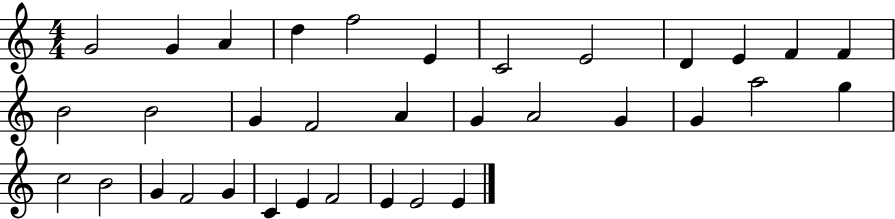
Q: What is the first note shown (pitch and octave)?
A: G4